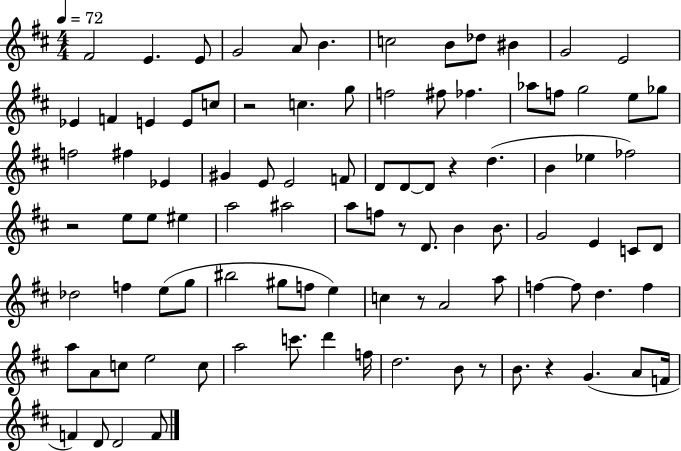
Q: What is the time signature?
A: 4/4